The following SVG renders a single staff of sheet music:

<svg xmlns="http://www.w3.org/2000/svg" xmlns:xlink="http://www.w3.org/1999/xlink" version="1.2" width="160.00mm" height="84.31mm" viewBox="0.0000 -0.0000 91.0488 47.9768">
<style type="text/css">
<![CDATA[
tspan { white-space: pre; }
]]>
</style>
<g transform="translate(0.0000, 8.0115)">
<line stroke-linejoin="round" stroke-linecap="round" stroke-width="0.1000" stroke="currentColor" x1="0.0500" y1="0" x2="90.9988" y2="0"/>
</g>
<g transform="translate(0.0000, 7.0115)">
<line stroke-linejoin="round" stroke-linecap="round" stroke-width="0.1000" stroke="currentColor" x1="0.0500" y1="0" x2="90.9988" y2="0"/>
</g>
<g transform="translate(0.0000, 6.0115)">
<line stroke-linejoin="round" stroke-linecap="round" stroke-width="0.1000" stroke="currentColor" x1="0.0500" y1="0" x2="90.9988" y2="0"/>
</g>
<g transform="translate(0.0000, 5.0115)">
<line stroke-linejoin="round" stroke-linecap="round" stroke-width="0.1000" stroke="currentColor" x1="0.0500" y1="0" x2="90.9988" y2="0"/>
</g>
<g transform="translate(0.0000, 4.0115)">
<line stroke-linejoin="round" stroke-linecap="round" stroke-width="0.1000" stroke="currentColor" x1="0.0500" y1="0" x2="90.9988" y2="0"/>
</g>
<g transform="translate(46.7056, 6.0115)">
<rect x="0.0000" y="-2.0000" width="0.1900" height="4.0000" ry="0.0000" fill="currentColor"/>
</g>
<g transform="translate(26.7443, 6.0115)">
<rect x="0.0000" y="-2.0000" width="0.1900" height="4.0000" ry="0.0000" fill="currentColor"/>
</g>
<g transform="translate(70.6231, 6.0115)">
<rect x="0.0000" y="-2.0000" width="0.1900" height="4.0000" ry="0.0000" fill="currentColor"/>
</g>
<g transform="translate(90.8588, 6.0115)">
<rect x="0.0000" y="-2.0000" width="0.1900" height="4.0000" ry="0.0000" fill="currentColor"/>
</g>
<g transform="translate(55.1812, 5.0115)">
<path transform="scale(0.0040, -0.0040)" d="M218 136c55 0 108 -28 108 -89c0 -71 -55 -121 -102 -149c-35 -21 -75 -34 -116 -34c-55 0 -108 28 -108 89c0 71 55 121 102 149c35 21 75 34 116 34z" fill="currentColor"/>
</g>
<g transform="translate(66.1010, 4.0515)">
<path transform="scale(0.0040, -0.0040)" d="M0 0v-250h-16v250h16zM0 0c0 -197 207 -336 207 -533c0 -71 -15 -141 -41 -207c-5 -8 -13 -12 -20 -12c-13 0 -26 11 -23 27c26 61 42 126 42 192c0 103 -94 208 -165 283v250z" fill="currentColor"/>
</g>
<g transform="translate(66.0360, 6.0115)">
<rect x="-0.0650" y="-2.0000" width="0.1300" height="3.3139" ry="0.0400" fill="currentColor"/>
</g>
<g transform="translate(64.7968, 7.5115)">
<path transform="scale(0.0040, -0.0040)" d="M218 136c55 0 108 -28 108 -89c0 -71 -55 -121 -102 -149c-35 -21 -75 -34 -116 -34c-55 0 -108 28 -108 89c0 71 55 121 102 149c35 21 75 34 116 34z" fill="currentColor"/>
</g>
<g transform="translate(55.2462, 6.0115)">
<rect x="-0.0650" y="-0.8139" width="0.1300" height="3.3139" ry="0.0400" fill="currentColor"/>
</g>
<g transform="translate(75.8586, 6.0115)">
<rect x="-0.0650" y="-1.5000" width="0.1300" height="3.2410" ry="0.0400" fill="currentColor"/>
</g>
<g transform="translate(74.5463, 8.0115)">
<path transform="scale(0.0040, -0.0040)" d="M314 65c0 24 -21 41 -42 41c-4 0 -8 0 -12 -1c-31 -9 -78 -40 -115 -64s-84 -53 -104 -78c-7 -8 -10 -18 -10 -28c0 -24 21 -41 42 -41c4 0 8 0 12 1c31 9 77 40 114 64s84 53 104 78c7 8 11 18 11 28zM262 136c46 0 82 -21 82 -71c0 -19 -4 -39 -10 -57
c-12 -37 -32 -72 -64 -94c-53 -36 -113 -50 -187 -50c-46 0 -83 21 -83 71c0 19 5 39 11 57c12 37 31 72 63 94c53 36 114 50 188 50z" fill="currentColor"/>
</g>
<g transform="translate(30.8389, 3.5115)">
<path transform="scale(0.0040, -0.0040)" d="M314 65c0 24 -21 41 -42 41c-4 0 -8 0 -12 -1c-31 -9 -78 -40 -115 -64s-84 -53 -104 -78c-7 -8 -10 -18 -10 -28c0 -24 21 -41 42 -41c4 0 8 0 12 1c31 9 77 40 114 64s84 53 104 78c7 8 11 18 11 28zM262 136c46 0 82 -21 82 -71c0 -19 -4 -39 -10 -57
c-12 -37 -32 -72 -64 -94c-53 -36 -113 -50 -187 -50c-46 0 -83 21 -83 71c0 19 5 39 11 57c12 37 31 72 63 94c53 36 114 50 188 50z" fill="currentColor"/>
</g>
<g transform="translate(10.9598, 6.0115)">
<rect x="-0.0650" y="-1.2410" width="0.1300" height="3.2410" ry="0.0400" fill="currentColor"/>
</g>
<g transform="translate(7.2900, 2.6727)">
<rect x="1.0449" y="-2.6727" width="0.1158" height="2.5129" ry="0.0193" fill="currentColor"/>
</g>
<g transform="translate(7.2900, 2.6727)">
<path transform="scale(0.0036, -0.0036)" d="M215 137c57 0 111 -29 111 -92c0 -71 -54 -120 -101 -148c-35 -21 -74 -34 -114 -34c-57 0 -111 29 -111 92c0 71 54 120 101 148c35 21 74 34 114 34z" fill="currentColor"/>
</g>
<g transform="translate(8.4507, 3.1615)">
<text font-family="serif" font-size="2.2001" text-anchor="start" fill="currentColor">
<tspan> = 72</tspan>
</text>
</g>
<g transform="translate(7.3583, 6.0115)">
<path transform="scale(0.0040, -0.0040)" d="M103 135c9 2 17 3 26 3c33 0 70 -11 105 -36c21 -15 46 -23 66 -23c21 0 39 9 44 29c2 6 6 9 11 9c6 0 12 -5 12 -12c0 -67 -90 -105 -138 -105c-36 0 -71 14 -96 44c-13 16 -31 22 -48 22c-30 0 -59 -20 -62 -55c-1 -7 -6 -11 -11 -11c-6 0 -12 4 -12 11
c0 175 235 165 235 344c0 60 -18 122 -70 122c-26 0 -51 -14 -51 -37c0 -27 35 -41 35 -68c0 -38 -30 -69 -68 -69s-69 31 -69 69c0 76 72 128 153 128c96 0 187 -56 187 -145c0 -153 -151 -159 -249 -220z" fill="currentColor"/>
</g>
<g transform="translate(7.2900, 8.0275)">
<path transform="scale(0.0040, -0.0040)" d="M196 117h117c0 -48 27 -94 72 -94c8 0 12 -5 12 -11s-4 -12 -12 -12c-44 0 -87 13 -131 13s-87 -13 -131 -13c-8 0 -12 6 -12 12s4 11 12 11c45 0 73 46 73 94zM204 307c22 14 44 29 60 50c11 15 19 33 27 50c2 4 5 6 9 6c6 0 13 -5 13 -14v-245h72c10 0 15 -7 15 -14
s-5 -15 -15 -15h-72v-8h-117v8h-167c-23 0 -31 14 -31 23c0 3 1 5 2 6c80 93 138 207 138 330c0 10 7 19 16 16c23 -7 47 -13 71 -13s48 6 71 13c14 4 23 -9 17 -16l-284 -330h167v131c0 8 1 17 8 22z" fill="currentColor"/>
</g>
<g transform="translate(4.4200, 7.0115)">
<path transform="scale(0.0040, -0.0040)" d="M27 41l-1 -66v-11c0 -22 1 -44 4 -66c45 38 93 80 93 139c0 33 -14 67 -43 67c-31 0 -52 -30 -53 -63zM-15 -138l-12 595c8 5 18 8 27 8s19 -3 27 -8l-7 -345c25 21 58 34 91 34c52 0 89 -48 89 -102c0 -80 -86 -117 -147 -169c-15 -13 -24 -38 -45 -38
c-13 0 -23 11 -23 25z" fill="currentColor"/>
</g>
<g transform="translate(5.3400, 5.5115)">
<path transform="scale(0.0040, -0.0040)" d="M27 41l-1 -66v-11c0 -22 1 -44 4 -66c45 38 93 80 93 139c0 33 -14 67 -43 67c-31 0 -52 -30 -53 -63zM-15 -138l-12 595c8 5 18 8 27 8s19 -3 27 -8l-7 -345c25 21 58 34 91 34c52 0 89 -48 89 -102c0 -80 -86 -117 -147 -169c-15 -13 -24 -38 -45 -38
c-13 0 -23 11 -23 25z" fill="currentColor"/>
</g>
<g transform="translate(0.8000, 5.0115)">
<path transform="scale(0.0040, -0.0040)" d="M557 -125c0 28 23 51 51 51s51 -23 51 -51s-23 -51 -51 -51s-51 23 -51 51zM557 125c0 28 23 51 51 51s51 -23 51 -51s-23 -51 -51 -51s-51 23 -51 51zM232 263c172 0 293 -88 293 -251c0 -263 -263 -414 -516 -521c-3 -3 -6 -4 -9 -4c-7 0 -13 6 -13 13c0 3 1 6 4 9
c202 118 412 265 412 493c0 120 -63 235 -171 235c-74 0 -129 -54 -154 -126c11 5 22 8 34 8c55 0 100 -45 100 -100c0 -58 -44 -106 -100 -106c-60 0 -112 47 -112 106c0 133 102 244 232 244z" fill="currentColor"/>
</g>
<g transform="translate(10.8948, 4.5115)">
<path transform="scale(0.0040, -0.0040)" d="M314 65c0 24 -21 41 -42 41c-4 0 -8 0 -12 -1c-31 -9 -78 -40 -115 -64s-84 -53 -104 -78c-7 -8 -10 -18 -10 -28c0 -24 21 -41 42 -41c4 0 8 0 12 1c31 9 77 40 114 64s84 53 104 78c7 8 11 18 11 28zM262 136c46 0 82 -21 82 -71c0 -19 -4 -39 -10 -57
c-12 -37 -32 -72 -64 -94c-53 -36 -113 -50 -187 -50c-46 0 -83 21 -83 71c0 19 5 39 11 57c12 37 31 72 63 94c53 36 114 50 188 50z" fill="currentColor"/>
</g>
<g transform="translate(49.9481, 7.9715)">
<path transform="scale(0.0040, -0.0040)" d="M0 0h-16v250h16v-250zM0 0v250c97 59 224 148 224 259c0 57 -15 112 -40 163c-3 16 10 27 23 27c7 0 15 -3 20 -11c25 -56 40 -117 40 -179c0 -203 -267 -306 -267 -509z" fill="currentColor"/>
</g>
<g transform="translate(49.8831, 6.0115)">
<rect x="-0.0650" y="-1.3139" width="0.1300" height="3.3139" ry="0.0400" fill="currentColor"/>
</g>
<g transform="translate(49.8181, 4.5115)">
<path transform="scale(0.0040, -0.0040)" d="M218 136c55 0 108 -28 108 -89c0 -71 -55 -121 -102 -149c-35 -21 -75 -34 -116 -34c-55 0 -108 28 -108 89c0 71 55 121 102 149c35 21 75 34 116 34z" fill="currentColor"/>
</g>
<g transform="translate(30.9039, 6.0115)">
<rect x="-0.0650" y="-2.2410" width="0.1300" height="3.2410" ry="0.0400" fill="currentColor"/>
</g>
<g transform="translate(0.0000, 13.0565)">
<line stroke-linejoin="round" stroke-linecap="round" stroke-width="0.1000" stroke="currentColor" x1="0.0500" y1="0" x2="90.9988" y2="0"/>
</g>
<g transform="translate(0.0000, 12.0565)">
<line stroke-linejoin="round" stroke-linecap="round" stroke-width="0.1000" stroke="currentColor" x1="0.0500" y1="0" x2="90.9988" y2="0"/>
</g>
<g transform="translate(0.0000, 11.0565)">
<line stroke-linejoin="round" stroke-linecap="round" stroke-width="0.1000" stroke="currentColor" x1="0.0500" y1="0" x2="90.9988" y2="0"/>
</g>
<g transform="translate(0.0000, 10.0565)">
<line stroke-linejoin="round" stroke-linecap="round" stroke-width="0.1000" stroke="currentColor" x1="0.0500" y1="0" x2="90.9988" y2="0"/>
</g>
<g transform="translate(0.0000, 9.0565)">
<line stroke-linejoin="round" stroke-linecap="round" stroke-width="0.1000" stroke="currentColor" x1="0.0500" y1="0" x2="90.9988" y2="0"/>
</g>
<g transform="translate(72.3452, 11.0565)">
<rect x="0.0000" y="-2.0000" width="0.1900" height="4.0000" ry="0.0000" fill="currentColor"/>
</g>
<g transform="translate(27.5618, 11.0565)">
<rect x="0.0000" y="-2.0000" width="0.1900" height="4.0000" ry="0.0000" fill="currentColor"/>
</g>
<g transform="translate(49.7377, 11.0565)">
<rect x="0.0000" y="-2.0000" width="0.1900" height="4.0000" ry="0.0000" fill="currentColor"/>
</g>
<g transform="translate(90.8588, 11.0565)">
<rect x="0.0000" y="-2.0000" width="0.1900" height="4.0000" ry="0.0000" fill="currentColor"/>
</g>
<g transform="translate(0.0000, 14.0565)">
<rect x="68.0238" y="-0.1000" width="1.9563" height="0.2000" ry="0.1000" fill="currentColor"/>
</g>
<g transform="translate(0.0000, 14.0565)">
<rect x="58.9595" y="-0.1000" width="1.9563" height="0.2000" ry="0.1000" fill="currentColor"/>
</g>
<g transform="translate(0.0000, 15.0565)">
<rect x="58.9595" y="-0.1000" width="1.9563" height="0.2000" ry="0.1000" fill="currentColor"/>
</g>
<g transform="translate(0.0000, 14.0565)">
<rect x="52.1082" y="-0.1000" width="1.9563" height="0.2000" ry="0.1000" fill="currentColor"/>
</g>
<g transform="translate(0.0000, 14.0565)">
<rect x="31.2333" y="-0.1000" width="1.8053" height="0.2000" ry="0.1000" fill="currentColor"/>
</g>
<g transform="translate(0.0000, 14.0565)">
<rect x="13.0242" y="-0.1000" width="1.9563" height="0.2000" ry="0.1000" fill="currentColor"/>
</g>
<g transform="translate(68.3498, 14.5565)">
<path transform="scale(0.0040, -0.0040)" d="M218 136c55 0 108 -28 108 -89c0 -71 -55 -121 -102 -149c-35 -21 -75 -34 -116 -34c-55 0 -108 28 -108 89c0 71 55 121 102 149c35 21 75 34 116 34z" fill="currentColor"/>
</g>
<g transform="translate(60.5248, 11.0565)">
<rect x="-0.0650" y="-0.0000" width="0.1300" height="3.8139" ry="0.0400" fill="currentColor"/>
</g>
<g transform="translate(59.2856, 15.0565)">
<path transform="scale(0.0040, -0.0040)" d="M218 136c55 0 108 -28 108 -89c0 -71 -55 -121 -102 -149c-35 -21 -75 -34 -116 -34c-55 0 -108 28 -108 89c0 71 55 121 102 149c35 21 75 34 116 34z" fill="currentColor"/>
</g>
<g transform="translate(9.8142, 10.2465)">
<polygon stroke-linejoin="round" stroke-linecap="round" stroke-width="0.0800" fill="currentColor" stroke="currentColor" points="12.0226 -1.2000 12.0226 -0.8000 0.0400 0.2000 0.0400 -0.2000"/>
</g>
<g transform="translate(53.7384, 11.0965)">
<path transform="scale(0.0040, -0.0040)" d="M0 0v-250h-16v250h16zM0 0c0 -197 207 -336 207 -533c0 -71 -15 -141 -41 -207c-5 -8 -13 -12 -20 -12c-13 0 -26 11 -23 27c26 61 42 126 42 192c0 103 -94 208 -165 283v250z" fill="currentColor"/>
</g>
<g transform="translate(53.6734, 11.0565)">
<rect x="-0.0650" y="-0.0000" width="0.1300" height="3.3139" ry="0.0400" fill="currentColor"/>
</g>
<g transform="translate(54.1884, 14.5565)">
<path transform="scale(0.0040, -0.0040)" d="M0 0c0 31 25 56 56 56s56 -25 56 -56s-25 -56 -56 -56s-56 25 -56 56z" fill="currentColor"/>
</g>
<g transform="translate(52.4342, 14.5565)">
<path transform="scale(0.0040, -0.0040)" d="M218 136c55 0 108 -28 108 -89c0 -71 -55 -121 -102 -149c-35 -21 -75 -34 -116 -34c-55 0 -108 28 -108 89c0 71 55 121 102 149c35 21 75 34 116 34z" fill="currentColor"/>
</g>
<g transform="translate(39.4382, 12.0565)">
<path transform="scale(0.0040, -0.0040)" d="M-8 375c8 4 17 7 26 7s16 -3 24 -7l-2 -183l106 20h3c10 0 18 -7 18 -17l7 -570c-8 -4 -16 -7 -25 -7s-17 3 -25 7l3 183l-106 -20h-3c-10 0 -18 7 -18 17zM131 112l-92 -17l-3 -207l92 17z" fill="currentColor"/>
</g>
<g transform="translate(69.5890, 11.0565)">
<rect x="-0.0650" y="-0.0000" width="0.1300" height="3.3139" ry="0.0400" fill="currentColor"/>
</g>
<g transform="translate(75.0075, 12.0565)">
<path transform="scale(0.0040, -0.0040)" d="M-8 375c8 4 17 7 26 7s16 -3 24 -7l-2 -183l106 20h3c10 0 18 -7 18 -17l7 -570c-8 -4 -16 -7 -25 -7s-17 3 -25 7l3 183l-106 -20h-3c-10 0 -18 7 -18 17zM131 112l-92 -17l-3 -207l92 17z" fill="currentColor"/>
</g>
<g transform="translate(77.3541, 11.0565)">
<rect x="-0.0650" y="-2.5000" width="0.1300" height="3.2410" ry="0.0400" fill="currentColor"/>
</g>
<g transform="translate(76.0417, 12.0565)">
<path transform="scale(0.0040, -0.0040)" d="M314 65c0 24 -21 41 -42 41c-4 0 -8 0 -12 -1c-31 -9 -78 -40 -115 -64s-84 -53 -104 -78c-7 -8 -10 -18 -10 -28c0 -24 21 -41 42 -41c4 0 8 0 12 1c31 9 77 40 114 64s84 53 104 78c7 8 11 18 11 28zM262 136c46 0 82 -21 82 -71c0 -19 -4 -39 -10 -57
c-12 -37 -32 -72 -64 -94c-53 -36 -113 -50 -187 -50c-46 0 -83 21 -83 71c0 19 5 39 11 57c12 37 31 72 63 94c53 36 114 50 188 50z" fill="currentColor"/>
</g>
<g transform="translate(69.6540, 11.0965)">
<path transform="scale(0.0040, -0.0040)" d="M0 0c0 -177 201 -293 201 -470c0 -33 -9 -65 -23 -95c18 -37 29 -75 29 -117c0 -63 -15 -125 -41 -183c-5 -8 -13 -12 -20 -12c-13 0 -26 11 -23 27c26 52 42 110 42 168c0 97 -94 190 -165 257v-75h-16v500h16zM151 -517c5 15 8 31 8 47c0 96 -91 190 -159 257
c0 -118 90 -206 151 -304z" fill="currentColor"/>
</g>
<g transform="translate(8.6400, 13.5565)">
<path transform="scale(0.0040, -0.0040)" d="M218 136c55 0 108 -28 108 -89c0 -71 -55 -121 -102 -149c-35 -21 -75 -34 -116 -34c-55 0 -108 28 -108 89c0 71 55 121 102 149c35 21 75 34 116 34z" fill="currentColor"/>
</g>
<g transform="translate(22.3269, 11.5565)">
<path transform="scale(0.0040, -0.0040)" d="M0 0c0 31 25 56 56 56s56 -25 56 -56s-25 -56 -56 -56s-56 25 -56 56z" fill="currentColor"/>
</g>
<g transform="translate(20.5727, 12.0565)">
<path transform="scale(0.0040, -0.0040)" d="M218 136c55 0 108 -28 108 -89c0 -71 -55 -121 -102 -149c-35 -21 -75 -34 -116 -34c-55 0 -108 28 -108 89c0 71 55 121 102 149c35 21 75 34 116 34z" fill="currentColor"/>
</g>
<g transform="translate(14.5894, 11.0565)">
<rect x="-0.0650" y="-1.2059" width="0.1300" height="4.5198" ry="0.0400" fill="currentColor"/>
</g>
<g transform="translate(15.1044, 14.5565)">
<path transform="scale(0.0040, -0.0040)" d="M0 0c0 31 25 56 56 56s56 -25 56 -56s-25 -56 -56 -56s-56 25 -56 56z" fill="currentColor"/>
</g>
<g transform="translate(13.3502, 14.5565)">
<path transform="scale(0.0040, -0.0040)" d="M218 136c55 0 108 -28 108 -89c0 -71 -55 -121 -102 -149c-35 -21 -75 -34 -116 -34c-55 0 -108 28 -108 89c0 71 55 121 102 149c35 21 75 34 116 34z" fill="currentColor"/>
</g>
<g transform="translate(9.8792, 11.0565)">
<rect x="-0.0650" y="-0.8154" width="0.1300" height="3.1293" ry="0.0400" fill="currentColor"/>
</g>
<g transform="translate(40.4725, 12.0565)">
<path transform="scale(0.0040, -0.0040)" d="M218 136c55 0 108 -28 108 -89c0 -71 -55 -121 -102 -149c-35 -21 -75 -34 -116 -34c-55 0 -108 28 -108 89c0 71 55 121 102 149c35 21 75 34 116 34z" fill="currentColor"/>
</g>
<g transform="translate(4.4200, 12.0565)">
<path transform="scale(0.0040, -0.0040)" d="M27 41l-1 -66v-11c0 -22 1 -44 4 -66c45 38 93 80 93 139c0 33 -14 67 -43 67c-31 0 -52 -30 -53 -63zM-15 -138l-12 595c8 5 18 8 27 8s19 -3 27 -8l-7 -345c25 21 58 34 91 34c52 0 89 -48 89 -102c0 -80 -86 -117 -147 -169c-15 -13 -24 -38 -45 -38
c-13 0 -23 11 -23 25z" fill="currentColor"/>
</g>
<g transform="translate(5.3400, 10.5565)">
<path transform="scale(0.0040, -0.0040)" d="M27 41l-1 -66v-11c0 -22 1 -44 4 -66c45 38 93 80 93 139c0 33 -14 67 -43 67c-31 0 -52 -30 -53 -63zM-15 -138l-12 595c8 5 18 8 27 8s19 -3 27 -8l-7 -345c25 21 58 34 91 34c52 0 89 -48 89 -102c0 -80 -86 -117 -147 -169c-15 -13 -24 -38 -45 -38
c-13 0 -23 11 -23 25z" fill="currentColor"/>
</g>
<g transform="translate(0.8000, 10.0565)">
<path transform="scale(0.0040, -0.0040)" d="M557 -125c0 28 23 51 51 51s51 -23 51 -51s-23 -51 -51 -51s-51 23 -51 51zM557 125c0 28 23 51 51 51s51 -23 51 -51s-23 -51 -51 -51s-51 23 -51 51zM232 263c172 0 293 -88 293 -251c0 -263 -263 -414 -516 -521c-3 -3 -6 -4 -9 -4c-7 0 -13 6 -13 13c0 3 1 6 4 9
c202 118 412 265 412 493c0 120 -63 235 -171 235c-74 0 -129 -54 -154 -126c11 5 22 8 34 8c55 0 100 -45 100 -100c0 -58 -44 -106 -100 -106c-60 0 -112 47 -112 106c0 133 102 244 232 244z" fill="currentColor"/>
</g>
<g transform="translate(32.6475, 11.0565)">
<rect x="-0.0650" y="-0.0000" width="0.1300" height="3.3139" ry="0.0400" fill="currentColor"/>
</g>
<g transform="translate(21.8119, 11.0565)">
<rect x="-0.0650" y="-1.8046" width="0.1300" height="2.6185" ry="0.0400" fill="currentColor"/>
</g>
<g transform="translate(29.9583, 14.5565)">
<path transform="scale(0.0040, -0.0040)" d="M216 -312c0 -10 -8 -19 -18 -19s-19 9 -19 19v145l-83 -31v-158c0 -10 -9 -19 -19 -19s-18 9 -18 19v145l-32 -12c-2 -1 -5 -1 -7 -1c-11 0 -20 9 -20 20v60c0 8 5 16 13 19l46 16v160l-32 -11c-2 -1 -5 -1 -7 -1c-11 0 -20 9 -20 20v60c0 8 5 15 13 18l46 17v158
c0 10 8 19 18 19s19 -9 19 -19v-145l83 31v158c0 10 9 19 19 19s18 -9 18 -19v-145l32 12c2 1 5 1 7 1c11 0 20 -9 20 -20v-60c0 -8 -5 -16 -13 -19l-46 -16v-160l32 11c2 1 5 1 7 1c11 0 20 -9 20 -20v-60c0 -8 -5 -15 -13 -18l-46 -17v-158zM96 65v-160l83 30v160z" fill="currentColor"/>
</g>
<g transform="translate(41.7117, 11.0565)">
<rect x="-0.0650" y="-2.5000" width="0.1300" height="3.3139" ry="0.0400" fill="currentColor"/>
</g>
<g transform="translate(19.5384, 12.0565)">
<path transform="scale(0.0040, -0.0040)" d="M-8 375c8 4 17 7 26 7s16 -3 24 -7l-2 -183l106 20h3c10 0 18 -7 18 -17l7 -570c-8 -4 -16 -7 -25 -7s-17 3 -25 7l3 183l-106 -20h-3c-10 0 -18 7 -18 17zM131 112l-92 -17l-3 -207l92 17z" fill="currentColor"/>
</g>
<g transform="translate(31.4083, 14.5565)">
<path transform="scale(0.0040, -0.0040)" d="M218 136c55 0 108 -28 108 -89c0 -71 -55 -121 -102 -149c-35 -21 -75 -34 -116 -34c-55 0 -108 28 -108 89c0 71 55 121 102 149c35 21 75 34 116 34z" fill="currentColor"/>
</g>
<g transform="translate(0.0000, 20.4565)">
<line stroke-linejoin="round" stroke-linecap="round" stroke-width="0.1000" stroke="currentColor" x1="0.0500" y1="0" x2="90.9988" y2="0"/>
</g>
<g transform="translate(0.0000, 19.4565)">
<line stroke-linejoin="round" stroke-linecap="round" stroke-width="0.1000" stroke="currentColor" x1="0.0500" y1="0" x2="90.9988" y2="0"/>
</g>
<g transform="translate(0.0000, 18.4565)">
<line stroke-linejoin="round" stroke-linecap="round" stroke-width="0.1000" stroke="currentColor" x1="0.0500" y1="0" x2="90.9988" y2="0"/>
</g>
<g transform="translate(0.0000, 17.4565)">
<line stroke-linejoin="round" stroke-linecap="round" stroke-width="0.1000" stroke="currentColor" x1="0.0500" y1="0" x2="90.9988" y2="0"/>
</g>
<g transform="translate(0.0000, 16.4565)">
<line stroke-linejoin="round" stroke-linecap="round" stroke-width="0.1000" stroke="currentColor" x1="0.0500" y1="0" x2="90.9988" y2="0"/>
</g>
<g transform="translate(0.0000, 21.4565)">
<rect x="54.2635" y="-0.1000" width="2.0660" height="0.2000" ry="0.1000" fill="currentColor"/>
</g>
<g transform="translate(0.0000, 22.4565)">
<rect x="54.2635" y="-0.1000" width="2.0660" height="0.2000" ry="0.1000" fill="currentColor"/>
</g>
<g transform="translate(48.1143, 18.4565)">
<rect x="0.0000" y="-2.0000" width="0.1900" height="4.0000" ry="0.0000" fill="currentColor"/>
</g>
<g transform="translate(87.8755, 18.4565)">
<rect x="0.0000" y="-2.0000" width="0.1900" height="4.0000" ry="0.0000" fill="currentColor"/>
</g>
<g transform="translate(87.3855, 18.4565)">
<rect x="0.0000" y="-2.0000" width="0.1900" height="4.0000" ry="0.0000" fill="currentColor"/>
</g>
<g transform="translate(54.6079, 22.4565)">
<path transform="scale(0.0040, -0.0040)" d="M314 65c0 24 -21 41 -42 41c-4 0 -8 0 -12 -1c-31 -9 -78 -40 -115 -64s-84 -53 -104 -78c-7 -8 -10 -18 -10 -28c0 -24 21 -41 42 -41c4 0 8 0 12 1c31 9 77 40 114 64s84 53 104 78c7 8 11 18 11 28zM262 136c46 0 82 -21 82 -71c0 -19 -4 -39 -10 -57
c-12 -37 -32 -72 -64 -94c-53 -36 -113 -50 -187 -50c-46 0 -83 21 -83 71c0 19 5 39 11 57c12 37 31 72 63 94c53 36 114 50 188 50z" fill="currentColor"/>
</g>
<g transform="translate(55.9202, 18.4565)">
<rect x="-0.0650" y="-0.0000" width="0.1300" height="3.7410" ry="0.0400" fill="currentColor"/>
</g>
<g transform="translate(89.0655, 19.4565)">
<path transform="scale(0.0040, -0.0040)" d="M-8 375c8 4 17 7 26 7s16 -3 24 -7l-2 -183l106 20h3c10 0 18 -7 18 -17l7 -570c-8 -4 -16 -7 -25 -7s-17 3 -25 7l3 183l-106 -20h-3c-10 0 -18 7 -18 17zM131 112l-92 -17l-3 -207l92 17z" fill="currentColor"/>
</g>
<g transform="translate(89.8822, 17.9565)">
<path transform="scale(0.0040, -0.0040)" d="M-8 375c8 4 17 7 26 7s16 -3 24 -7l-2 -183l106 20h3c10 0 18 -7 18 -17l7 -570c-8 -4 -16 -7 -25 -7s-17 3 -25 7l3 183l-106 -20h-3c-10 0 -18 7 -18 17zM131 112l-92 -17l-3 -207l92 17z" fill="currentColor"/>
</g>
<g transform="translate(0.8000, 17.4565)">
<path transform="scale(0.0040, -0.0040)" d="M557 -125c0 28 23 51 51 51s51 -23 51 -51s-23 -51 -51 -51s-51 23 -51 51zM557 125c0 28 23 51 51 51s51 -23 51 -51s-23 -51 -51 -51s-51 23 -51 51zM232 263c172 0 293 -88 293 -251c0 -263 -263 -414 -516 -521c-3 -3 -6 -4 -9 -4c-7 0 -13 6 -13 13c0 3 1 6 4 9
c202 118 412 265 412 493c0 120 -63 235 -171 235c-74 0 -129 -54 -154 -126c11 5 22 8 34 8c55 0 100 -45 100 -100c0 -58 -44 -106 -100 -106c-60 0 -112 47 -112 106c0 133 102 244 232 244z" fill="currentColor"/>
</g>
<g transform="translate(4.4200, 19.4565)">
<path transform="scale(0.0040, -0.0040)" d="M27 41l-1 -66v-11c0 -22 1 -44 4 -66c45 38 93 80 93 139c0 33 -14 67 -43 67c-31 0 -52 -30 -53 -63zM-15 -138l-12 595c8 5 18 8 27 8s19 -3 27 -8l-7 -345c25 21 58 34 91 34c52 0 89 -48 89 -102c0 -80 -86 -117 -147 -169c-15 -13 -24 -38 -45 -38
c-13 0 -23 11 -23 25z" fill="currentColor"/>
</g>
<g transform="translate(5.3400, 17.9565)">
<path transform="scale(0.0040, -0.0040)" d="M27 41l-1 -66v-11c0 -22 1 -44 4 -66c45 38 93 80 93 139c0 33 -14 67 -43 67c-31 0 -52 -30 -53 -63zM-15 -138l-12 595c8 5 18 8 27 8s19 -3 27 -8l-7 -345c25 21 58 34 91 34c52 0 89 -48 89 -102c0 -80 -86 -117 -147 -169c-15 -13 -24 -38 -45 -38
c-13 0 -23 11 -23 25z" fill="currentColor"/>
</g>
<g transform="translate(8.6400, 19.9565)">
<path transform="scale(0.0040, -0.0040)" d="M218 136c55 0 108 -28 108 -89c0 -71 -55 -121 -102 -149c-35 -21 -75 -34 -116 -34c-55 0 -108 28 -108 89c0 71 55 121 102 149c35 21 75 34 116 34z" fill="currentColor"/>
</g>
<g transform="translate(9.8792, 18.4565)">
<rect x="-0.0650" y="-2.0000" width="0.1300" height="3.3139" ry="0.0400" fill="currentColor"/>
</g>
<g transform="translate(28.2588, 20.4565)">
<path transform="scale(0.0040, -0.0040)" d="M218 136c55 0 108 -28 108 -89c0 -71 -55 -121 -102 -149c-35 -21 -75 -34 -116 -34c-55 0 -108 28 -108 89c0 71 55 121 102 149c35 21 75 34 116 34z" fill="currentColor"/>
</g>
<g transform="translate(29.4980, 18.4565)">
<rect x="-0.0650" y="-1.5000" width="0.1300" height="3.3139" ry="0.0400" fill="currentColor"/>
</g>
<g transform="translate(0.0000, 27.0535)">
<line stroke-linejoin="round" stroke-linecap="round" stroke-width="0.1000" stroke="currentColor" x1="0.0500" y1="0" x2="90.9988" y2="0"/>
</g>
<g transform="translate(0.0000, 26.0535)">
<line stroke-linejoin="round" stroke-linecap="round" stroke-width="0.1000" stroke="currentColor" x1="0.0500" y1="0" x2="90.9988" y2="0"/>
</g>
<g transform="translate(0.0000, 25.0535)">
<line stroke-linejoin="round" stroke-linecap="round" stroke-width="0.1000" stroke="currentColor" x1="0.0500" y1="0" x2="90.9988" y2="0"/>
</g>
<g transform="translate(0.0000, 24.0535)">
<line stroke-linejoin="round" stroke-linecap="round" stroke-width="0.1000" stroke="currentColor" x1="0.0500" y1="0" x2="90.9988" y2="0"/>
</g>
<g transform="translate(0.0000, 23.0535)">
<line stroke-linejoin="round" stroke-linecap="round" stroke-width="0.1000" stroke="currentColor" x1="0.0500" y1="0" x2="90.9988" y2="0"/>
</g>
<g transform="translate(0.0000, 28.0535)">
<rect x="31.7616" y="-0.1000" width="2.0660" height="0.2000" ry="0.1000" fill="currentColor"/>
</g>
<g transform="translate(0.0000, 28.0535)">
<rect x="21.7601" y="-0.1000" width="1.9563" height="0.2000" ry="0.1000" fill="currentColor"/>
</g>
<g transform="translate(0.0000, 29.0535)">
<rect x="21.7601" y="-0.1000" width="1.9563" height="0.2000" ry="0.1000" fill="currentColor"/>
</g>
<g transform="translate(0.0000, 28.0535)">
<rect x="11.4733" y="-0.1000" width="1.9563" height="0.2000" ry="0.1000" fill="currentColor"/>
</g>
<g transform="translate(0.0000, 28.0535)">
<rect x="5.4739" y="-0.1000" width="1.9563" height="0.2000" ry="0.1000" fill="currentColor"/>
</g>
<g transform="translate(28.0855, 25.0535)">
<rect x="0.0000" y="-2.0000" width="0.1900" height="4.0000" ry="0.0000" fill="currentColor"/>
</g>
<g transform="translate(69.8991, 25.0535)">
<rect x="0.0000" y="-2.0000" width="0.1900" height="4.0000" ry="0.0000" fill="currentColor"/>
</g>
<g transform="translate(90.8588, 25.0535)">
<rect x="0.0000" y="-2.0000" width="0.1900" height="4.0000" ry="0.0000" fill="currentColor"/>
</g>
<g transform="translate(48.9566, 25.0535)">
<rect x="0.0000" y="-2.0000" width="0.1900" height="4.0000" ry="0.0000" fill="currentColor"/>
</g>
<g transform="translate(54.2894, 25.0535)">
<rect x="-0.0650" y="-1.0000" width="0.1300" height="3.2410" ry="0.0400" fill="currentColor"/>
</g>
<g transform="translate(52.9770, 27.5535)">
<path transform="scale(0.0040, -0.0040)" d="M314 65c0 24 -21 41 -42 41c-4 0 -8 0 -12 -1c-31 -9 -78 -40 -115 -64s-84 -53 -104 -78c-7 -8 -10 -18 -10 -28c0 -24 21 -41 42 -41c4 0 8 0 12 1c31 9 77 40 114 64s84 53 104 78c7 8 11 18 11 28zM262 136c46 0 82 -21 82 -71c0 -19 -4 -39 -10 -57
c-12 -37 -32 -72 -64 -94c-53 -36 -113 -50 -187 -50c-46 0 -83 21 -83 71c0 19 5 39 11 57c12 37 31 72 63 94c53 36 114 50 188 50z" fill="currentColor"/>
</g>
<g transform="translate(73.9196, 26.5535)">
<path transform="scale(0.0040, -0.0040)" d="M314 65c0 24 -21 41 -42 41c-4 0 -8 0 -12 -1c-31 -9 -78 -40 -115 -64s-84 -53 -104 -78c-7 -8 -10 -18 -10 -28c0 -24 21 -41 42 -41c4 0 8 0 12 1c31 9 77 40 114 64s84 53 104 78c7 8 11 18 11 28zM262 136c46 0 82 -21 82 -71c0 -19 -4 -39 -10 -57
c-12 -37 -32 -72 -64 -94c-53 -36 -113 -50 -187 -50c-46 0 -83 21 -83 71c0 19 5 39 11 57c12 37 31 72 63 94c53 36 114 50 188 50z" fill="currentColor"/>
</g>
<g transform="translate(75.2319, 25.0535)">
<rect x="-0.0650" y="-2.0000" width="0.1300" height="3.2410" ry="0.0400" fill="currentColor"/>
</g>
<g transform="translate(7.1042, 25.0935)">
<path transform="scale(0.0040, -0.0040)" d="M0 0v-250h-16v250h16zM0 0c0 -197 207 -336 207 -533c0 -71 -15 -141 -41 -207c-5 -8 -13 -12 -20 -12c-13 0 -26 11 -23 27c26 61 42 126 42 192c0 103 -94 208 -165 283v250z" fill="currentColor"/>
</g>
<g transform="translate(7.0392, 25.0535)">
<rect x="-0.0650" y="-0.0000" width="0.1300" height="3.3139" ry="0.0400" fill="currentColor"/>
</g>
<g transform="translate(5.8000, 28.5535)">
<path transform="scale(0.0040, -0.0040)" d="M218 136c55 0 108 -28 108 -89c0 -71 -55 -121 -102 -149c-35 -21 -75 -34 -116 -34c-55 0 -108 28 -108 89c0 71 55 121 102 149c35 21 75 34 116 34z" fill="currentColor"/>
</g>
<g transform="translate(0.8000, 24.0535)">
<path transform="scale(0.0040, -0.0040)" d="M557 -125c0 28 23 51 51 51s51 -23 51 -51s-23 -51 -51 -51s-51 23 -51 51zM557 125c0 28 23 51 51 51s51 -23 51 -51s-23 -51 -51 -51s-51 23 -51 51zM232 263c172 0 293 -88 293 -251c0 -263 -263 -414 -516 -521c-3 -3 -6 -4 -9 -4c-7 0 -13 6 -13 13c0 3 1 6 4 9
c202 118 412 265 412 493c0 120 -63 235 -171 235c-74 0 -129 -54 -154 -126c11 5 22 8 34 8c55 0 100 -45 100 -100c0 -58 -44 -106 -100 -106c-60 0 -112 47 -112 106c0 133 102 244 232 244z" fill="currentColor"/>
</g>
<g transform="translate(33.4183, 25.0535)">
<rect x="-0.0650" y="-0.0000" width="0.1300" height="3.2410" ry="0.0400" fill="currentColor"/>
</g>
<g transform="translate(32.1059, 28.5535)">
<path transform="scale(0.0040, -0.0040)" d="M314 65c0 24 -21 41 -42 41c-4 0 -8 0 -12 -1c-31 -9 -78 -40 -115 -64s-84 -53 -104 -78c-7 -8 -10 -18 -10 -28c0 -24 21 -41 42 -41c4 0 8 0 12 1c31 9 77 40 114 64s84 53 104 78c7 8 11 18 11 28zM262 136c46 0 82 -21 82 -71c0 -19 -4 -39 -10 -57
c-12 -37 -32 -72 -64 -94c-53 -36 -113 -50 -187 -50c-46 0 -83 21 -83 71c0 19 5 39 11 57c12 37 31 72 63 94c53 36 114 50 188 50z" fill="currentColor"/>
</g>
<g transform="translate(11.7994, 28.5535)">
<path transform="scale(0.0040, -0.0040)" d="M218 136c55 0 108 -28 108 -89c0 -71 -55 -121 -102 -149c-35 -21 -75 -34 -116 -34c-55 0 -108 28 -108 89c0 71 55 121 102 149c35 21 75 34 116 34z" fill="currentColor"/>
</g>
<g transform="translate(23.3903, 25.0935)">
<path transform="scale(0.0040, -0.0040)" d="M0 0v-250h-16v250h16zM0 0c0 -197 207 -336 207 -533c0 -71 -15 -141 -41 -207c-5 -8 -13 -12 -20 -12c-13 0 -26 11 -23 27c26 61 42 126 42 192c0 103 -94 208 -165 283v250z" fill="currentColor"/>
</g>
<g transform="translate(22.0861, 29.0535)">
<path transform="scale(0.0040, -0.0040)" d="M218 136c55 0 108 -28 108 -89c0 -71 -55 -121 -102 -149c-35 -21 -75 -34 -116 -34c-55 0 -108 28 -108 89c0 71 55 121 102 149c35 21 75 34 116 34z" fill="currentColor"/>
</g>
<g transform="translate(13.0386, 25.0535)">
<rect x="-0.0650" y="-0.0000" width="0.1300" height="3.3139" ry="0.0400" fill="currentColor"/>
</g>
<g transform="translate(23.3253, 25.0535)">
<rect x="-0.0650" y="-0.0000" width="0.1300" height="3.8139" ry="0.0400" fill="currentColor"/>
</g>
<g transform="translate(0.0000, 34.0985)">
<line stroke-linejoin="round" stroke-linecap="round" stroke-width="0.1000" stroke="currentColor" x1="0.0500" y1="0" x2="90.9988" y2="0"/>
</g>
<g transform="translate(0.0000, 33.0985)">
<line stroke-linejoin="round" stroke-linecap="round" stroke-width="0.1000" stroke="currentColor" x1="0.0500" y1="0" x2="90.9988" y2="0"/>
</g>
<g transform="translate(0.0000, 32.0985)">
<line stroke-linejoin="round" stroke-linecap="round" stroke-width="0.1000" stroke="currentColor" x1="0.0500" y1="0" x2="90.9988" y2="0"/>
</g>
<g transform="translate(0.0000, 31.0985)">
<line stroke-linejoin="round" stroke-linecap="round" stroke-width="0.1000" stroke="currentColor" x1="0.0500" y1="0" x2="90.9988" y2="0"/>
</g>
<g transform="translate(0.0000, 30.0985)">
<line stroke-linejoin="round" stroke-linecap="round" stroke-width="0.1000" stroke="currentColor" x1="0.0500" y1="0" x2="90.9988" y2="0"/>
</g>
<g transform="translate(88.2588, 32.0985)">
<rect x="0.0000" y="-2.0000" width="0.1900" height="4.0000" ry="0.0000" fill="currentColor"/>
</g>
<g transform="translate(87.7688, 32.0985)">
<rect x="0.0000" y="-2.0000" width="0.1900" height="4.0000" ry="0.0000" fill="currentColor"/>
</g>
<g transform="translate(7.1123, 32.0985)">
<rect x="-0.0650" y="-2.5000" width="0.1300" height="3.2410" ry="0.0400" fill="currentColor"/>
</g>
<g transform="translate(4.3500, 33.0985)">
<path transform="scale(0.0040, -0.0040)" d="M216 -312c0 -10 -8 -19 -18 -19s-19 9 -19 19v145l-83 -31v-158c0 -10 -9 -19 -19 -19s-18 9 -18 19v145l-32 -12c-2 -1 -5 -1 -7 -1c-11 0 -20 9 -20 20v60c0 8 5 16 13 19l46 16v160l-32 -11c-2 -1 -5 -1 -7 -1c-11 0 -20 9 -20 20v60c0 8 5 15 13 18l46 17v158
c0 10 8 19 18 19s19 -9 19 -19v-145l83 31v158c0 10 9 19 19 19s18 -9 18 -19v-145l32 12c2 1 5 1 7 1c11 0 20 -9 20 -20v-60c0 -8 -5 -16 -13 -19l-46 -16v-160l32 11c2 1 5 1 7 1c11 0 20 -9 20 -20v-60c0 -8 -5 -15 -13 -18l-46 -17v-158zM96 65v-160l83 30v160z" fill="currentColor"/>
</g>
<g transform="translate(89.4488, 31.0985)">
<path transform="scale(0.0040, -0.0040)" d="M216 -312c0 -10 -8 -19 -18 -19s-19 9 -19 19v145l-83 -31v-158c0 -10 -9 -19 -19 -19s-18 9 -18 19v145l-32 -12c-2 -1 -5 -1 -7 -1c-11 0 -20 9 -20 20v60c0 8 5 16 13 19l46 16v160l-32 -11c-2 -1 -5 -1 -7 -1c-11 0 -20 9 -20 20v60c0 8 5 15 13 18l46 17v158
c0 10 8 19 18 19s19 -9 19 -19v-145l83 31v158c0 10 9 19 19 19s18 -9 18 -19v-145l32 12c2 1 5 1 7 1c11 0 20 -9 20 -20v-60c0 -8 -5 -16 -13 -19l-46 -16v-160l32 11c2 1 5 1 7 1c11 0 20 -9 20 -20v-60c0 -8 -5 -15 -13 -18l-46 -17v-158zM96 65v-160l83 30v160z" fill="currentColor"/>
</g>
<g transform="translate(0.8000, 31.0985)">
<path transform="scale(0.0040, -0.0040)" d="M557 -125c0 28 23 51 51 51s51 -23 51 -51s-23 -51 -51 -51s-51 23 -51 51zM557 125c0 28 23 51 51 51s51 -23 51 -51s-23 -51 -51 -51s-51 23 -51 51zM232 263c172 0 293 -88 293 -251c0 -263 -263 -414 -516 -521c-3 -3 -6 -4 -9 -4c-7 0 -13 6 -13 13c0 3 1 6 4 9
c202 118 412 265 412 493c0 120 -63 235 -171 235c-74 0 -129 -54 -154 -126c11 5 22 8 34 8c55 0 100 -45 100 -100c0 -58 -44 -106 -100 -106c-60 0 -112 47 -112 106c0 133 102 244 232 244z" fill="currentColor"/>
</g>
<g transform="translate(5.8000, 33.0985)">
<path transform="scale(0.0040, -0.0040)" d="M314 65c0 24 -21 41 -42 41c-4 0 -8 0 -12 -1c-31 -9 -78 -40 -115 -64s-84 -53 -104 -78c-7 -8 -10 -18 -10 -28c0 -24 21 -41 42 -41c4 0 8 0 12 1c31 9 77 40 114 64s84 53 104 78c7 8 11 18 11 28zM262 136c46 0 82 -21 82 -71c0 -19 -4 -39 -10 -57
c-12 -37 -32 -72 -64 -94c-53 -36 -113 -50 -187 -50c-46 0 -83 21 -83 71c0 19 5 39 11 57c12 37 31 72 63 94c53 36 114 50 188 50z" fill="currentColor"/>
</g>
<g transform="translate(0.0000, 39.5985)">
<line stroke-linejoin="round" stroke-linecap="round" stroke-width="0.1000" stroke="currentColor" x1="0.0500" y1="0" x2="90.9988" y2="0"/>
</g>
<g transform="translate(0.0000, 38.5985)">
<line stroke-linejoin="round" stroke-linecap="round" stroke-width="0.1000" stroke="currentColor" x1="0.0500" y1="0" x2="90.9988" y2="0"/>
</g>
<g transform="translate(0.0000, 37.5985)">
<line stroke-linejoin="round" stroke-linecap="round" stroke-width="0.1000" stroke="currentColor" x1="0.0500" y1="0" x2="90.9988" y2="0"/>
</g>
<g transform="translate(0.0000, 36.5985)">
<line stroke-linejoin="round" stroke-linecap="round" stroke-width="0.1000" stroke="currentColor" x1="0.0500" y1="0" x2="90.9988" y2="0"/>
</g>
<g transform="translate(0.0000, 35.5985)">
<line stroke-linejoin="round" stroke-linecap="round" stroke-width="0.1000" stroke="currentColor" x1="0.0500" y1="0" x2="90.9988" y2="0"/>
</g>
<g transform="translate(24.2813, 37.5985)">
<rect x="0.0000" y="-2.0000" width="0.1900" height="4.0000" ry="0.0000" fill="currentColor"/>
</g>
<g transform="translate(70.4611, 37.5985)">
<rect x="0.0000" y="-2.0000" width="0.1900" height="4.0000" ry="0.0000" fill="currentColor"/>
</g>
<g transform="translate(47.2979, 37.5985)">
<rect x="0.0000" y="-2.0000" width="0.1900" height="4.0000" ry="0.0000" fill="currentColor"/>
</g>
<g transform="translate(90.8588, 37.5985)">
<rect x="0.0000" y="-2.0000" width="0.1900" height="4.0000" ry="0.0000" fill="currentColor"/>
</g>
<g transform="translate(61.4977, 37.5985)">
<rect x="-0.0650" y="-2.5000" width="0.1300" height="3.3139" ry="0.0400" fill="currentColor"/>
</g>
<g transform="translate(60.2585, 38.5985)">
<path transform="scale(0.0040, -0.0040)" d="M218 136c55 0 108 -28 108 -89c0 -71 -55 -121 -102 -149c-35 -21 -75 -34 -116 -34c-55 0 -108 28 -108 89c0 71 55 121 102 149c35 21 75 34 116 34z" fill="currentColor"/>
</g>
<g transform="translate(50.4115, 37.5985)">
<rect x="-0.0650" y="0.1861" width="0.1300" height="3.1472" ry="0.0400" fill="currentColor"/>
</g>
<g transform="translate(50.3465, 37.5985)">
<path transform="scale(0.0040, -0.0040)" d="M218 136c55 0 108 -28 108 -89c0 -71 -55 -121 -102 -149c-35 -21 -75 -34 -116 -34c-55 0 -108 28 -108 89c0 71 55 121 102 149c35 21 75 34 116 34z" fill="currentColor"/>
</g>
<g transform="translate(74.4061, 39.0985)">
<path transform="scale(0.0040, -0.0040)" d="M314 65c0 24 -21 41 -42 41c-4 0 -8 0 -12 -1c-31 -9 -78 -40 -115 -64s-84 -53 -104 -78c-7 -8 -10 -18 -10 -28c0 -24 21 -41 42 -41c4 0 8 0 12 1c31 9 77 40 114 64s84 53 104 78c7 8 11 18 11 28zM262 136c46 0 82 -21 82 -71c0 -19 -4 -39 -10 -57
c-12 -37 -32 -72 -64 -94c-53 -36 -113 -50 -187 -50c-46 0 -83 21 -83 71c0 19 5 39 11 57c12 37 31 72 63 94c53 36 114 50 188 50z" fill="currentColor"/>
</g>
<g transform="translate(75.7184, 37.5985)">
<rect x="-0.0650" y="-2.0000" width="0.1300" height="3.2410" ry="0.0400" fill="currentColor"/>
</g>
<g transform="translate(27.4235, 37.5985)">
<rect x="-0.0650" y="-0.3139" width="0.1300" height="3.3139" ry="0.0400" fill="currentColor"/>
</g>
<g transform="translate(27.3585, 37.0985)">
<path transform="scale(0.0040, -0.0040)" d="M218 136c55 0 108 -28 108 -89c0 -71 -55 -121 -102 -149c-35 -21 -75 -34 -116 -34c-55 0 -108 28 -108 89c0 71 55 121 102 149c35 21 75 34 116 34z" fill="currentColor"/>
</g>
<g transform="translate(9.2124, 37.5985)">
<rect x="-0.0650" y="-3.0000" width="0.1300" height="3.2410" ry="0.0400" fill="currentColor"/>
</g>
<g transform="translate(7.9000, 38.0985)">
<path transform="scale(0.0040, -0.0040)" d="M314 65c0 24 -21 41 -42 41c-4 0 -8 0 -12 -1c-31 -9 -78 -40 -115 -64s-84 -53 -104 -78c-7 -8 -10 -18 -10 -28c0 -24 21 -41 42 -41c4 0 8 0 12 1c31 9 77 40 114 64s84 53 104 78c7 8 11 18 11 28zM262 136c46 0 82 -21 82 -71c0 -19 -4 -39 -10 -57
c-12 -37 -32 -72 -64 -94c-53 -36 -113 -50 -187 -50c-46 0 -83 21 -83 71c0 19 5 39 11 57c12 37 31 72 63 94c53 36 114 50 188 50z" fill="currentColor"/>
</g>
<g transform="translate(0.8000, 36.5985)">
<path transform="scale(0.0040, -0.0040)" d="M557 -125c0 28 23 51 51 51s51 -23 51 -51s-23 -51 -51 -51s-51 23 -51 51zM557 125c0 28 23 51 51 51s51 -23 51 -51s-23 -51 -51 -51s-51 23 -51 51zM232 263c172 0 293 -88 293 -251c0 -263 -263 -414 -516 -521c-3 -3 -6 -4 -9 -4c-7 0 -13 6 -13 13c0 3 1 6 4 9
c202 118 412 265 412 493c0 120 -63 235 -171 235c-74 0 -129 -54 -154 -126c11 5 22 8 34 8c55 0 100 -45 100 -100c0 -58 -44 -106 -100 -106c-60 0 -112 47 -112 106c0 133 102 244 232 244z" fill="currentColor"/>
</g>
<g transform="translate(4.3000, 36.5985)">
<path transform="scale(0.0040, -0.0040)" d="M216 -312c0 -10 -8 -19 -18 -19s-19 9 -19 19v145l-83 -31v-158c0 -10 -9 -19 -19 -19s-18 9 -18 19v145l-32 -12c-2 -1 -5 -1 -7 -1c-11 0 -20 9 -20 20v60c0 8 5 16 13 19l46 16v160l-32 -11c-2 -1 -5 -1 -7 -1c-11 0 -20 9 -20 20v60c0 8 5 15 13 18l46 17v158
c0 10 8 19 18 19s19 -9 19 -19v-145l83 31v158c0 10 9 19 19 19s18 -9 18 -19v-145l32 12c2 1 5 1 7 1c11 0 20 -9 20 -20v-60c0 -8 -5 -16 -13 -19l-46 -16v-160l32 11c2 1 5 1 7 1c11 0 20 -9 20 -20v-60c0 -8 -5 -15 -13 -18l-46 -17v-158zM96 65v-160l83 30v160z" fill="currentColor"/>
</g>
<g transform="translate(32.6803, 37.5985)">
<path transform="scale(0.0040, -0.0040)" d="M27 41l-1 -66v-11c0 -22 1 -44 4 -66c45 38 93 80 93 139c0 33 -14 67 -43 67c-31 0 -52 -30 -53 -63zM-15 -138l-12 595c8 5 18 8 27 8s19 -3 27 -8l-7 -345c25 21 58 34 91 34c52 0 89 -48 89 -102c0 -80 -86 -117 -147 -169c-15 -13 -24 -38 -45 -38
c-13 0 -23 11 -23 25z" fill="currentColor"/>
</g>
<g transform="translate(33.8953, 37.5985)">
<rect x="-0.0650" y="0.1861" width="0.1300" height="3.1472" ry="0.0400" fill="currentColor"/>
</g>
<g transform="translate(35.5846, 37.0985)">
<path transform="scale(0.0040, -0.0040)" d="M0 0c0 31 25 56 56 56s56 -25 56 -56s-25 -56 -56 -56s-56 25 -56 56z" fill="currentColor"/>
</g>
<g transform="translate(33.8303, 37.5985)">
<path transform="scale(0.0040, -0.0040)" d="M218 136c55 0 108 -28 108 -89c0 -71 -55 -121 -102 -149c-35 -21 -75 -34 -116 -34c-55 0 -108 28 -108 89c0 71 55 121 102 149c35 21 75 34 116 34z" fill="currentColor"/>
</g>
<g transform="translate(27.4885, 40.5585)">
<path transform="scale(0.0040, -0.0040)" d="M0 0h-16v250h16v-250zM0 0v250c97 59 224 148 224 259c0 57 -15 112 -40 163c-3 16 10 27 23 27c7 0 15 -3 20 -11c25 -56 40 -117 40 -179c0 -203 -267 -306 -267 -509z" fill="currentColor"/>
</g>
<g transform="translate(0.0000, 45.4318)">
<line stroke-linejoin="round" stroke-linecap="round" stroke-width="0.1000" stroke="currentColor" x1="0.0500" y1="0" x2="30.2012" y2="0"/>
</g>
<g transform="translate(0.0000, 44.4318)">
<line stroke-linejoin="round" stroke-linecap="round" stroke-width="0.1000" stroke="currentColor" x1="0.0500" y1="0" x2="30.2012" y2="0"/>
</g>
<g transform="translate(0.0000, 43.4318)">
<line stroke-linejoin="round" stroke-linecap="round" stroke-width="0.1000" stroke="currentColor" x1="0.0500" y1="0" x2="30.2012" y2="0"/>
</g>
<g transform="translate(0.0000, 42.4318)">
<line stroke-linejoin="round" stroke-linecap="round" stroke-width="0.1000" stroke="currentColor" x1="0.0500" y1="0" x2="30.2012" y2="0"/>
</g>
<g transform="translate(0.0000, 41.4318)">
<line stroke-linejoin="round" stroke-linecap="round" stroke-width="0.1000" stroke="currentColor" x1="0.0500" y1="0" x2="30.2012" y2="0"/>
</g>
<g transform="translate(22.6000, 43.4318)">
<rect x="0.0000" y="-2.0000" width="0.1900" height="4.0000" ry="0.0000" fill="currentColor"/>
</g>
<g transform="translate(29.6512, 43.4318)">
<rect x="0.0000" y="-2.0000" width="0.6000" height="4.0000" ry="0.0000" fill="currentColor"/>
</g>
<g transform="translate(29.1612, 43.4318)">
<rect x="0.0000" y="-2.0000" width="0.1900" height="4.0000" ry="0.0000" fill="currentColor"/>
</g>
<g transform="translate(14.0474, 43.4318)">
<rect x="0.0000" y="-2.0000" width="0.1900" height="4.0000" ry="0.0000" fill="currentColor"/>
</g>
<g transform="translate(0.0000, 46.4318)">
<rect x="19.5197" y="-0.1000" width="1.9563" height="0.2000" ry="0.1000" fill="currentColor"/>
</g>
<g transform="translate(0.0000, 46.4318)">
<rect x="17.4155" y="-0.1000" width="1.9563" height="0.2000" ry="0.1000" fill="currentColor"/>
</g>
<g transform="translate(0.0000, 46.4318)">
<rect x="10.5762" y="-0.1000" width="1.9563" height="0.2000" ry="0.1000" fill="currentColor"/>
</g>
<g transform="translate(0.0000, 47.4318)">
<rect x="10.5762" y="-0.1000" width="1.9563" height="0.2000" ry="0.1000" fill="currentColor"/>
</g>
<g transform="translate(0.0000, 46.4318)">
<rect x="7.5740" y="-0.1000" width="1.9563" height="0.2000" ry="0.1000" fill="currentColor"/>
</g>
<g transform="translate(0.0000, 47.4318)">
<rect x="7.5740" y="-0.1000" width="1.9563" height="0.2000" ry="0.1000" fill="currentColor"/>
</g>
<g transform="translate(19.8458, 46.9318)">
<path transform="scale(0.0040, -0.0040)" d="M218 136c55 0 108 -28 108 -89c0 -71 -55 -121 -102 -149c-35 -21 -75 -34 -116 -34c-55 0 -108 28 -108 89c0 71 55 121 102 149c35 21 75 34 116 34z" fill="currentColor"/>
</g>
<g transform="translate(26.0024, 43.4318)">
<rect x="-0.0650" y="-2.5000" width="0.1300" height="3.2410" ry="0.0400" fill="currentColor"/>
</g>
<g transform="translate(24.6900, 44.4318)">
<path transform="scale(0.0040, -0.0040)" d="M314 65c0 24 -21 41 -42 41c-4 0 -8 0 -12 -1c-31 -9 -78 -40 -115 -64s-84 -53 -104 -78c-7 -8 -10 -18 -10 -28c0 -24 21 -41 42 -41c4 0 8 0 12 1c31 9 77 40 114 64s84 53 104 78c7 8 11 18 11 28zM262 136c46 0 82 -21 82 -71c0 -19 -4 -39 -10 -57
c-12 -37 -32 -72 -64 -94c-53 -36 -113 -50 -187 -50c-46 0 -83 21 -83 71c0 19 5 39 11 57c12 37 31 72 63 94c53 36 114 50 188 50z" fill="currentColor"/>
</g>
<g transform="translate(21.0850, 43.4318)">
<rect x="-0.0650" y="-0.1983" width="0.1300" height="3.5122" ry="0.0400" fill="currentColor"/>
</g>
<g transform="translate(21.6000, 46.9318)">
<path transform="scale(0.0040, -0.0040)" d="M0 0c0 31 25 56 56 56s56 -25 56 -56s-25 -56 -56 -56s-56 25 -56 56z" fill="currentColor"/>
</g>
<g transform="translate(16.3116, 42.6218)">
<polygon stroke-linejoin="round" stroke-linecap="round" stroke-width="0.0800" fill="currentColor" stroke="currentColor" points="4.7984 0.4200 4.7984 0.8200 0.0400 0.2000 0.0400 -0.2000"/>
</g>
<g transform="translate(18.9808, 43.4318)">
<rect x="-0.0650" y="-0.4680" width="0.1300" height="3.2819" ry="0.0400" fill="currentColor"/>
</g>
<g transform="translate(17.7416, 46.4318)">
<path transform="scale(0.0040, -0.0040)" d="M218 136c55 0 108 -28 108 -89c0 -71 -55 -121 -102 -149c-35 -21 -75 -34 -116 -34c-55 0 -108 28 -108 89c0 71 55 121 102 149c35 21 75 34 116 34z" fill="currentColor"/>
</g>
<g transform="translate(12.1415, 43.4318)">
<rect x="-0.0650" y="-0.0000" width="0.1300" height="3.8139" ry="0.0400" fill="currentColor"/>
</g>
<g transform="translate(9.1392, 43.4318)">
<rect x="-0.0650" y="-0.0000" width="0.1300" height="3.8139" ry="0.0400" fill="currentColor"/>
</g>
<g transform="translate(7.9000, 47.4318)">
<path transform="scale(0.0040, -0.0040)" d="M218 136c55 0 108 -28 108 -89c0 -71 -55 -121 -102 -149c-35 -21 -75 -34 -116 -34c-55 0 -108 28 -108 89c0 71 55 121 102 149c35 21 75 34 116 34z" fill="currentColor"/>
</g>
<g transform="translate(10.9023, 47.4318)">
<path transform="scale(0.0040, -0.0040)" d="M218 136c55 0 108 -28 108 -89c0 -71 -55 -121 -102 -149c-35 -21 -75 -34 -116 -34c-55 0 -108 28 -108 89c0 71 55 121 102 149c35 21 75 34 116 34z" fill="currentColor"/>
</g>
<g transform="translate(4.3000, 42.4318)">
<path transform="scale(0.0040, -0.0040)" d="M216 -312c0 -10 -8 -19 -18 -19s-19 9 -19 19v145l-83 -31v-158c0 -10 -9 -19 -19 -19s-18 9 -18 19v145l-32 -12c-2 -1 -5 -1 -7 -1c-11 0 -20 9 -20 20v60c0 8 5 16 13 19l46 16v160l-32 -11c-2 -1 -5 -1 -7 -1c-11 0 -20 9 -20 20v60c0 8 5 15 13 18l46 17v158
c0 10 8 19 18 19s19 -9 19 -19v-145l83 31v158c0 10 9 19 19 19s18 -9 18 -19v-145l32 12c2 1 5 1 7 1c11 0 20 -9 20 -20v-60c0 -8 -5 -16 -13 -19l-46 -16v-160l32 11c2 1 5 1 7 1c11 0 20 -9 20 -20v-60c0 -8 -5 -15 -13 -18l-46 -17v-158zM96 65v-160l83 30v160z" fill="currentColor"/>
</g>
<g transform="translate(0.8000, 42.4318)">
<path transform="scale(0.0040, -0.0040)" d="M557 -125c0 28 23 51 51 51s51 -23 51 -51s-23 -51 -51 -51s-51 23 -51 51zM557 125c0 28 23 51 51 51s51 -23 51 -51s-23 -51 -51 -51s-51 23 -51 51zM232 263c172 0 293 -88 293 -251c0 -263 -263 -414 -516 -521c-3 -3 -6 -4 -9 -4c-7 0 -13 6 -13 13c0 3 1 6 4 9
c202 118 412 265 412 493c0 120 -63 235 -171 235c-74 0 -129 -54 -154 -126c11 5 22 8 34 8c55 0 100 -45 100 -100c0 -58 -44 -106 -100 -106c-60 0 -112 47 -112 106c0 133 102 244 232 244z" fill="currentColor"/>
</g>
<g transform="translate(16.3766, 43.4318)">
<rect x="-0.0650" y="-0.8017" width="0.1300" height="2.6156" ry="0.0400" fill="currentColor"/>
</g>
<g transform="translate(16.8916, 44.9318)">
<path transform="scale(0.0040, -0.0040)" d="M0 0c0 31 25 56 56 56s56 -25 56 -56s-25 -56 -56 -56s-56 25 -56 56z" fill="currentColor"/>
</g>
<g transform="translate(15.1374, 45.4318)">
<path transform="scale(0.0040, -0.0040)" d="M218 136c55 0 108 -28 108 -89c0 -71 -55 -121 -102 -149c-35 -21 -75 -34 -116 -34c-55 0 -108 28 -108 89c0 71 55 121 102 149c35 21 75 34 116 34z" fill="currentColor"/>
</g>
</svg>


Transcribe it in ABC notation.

X:1
T:
M:2/4
L:1/8
Q:1/4=72
K:Bb clef=bass
G,4 | B,4 | G, F,2 A,, | G,,4 |
F,, D,,3/2 =B,,3/2 | ^D,,2 =B,,2 | D,,3/2 C,,2 D,,/2 | =B,,4 |
A,,2 G,,2 | C,,4 ||
K:Am clef=bass
D,, D,,2 C,, | D,,4 | F,,4 | A,,4 |
^B,,4 ||
K:G clef=bass
C,4 | E, _D,3 | D,2 B,,2 | A,,4 |
C,,2 C,,2 | G,,3/2 E,, D,,3/2 | B,,4 |]